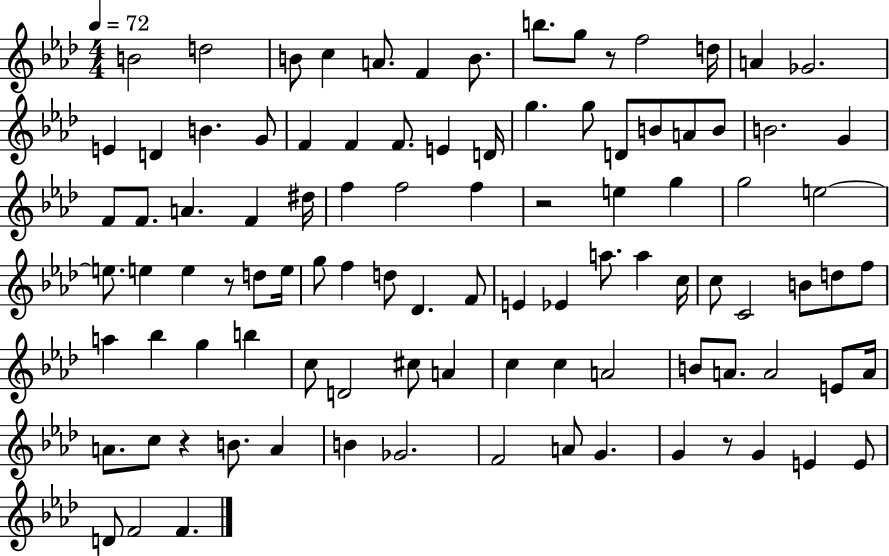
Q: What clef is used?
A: treble